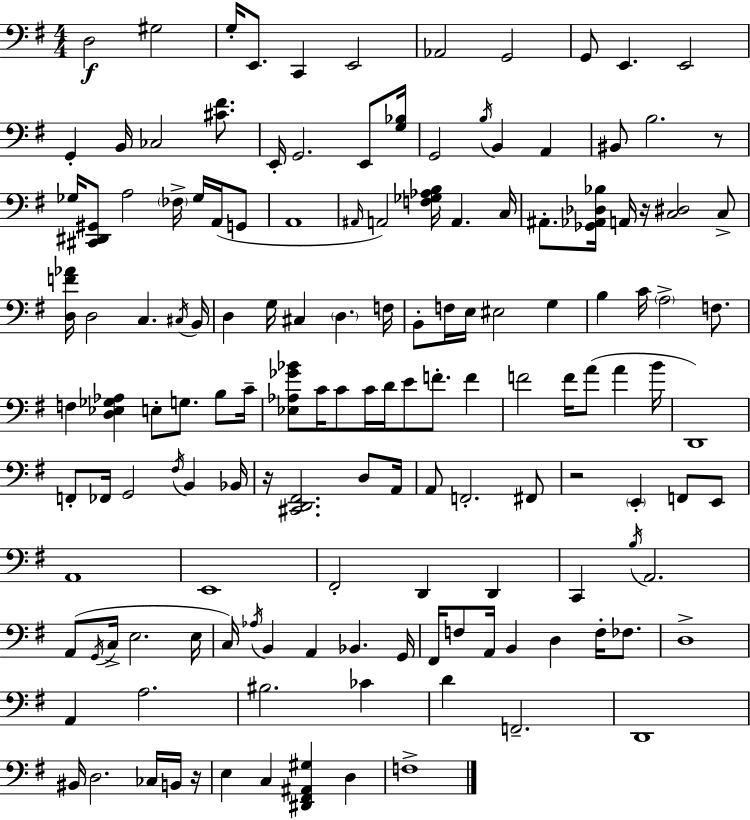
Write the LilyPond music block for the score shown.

{
  \clef bass
  \numericTimeSignature
  \time 4/4
  \key g \major
  d2\f gis2 | g16-. e,8. c,4 e,2 | aes,2 g,2 | g,8 e,4. e,2 | \break g,4-. b,16 ces2 <cis' fis'>8. | e,16-. g,2. e,8 <g bes>16 | g,2 \acciaccatura { b16 } b,4 a,4 | bis,8 b2. r8 | \break ges16 <cis, dis, gis,>8 a2 \parenthesize fes16-> ges16 a,16( g,8 | a,1 | \grace { ais,16 }) a,2 <f ges aes b>16 a,4. c16 | ais,8.-. <ges, aes, des bes>16 a,16 r16 <c dis>2 c8-> | \break <d f' aes'>16 d2 c4. \acciaccatura { cis16 } b,16 | d4 g16 cis4 \parenthesize d4. f16 | b,8-. f16 e16 eis2 g4 | b4 c'16 \parenthesize a2-> f8. | \break f4 <d ees ges aes>4 e8-. g8. b8 c'16-- | <ees aes ges' bes'>8 c'16 c'8 c'16 d'16 e'8 f'8.-. f'4 | f'2 f'16 a'8( a'4 b'16 | d,1) | \break f,8-. fes,16 g,2 \acciaccatura { fis16 } b,4 bes,16 | r16 <cis, d, fis,>2. d8 a,16 | a,8 f,2.-. fis,8 | r2 \parenthesize e,4-. f,8 e,8 | \break a,1 | e,1 | fis,2-. d,4 d,4 | c,4 \acciaccatura { b16 } a,2. | \break a,8( \acciaccatura { g,16 } c16-> e2. e16 | c16) \acciaccatura { aes16 } b,4 a,4 bes,4. g,16 | fis,16 f8 a,16 b,4 d4 f16-. fes8. | d1-> | \break a,4 a2. | bis2. ces'4 | d'4 f,2.-- | d,1 | \break bis,16 d2. ces16 b,16 r16 | e4 c4 <dis, fis, ais, gis>4 d4 | f1-> | \bar "|."
}